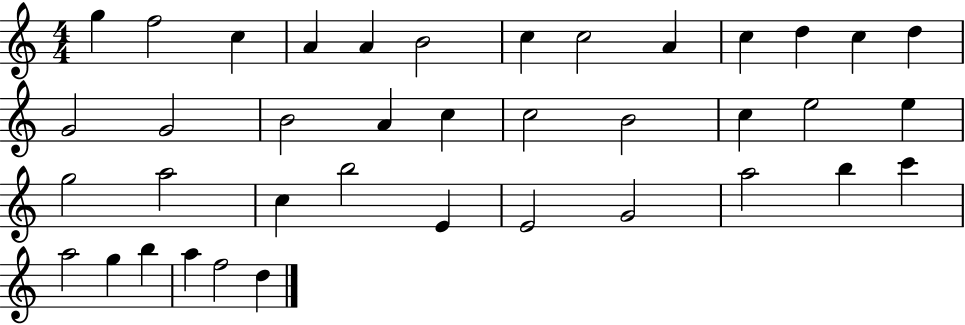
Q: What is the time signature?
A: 4/4